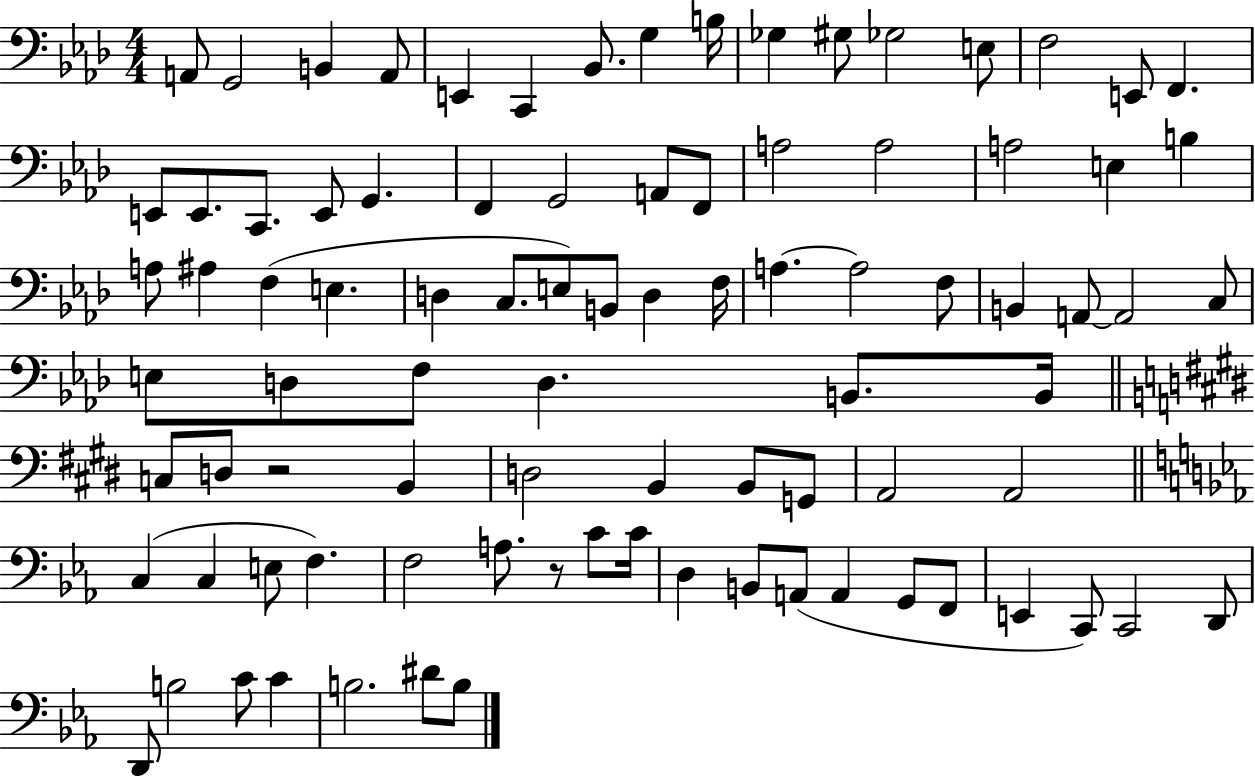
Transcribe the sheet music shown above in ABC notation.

X:1
T:
M:4/4
L:1/8
K:Ab clef=bass
=A,, G,,4 =B,,2 =A,, | =E,,2 C,,2 B,,3/2 G,2 =B,/2 | _G,2 ^G, _G,4 =E, | F,4 =E,, F,,3 |
=E,, =E,,3/2 C,,3/2 =E,, G,,3 | F,,2 G,,4 =A,, F,, | =A,4 =A,4 | =A,4 =E,2 =B,2 |
=A, ^A,2 (F,2 =E,3 | =D,2 C,3/2 =E,) =B,, =D,2 F,/2 | =A,3- =A,4 F, | =B,,2 =A,,- =A,,4 C, |
=E, =D, F, =D,3 =B,,3/2 =B,,/2 ||
K:E clef=bass
=C, =D, z4 B,,2 | =D,4 B,,2 B,, =G,, | A,,4 A,,4 ||
K:Eb clef=bass
(C,2 C,2 =E, F,3) | F,4 =A,3/2 z C C/2 | D,2 =B,, (=A,, =A,,2 G,, F,, | =E,,2 C,,) C,,4 D,, |
D,, =B,4 C C2 | =B,6 ^D =B, |]